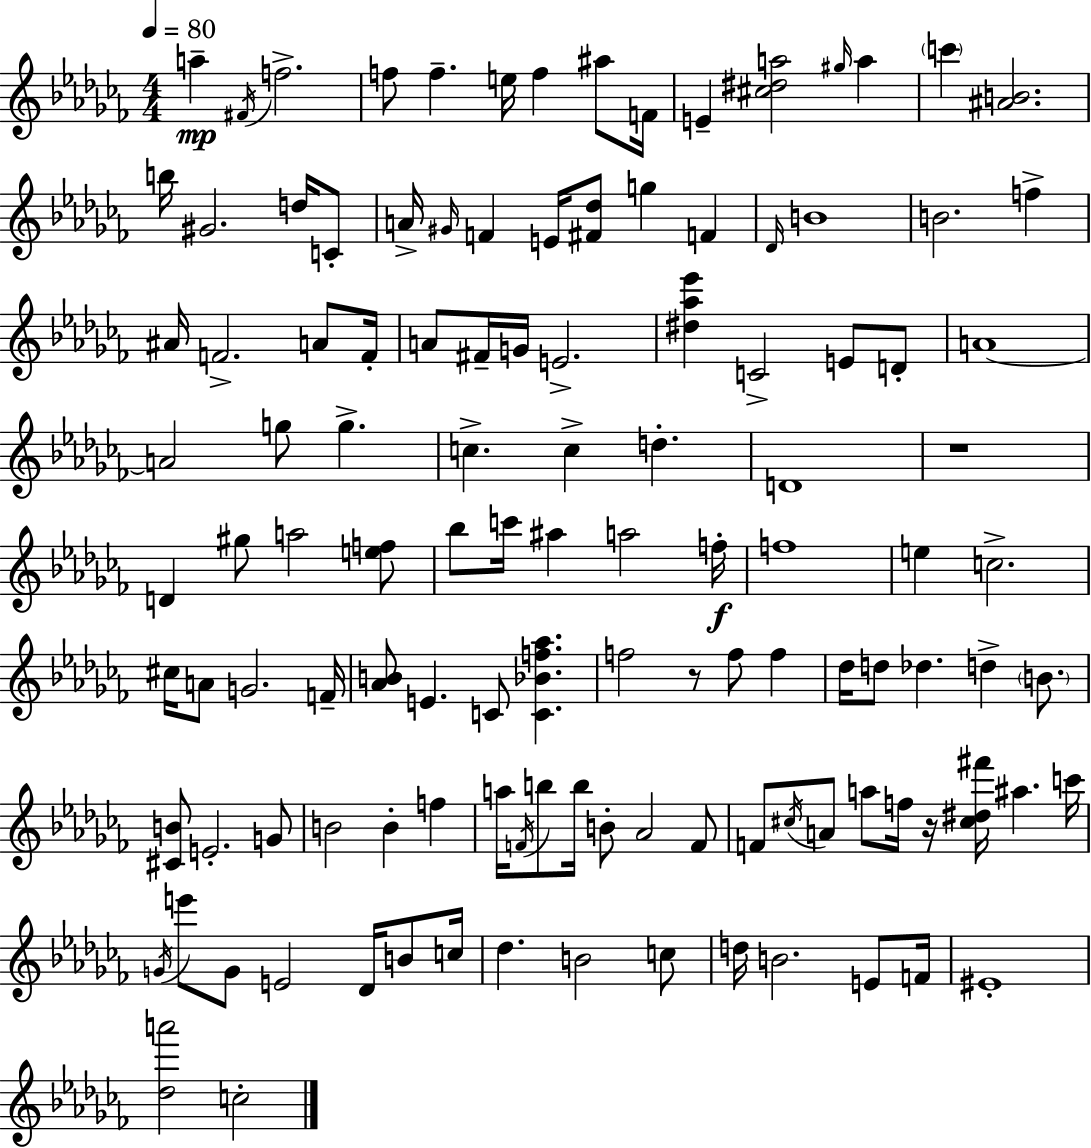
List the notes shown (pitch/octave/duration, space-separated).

A5/q {F#4/s} F5/h. F5/e F5/q. E5/s F5/q A#5/e F4/s E4/q [C#5,D#5,A5]/h {G#5/s} A5/q C6/q [A#4,B4]/h. B5/s G#4/h. D5/s C4/e A4/s {G#4/s} F4/q E4/s [F#4,Db5]/e G5/q F4/q {Db4/s} B4/w B4/h. F5/q A#4/s F4/h. A4/e F4/s A4/e F#4/s G4/s E4/h. [D#5,Ab5,Eb6]/q C4/h E4/e D4/e A4/w A4/h G5/e G5/q. C5/q. C5/q D5/q. D4/w R/w D4/q G#5/e A5/h [E5,F5]/e Bb5/e C6/s A#5/q A5/h F5/s F5/w E5/q C5/h. C#5/s A4/e G4/h. F4/s [Ab4,B4]/e E4/q. C4/e [C4,Bb4,F5,Ab5]/q. F5/h R/e F5/e F5/q Db5/s D5/e Db5/q. D5/q B4/e. [C#4,B4]/e E4/h. G4/e B4/h B4/q F5/q A5/s {F4/s} B5/e B5/s B4/e Ab4/h F4/e F4/e {C#5/s} A4/e A5/e F5/s R/s [C#5,D#5,F#6]/s A#5/q. C6/s {G4/s} E6/e G4/e E4/h Db4/s B4/e C5/s Db5/q. B4/h C5/e D5/s B4/h. E4/e F4/s E#4/w [Db5,A6]/h C5/h